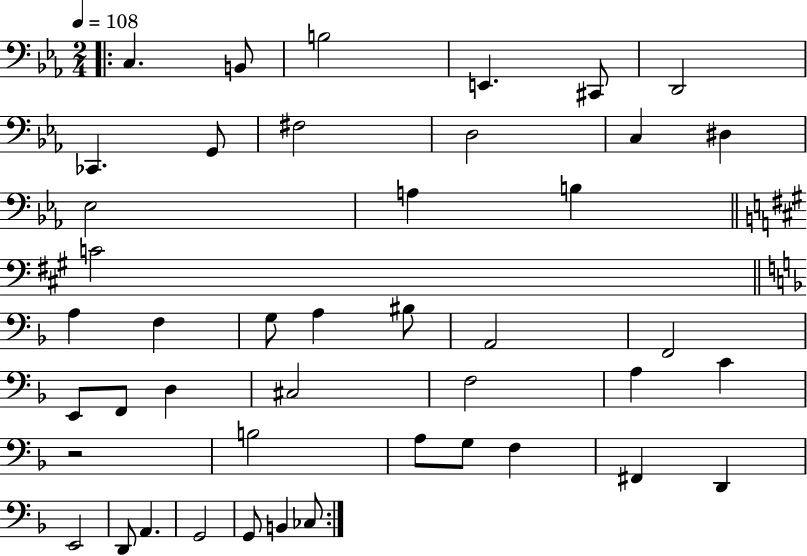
C3/q. B2/e B3/h E2/q. C#2/e D2/h Cb2/q. G2/e F#3/h D3/h C3/q D#3/q Eb3/h A3/q B3/q C4/h A3/q F3/q G3/e A3/q B#3/e A2/h F2/h E2/e F2/e D3/q C#3/h F3/h A3/q C4/q R/h B3/h A3/e G3/e F3/q F#2/q D2/q E2/h D2/e A2/q. G2/h G2/e B2/q Cb3/e